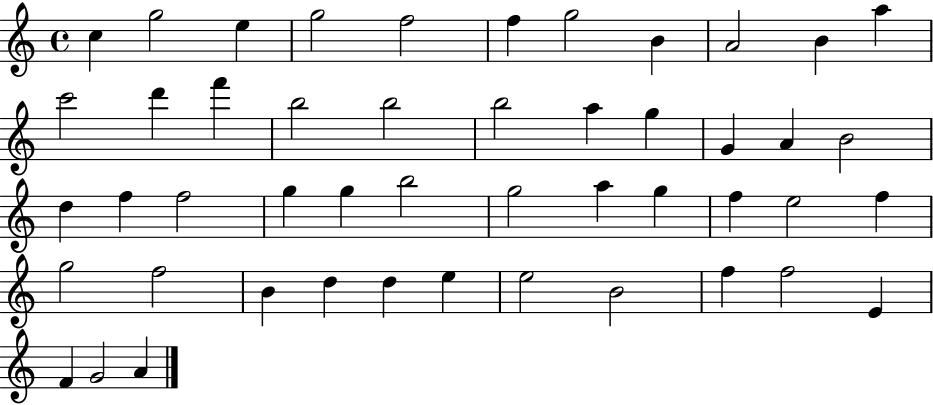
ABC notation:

X:1
T:
M:C
L:1/8
K:C
c2 g4 e2 | g4 f4 | f2 g4 B2 | A4 B2 a2 |
c'4 d'2 f'2 | b4 b4 | b4 a2 g2 | G2 A2 B4 |
d2 f2 f4 | g2 g2 b4 | g4 a2 g2 | f2 e4 f2 |
g4 f4 | B2 d2 d2 e2 | e4 B4 | f2 f4 E2 |
F2 G4 A2 |]